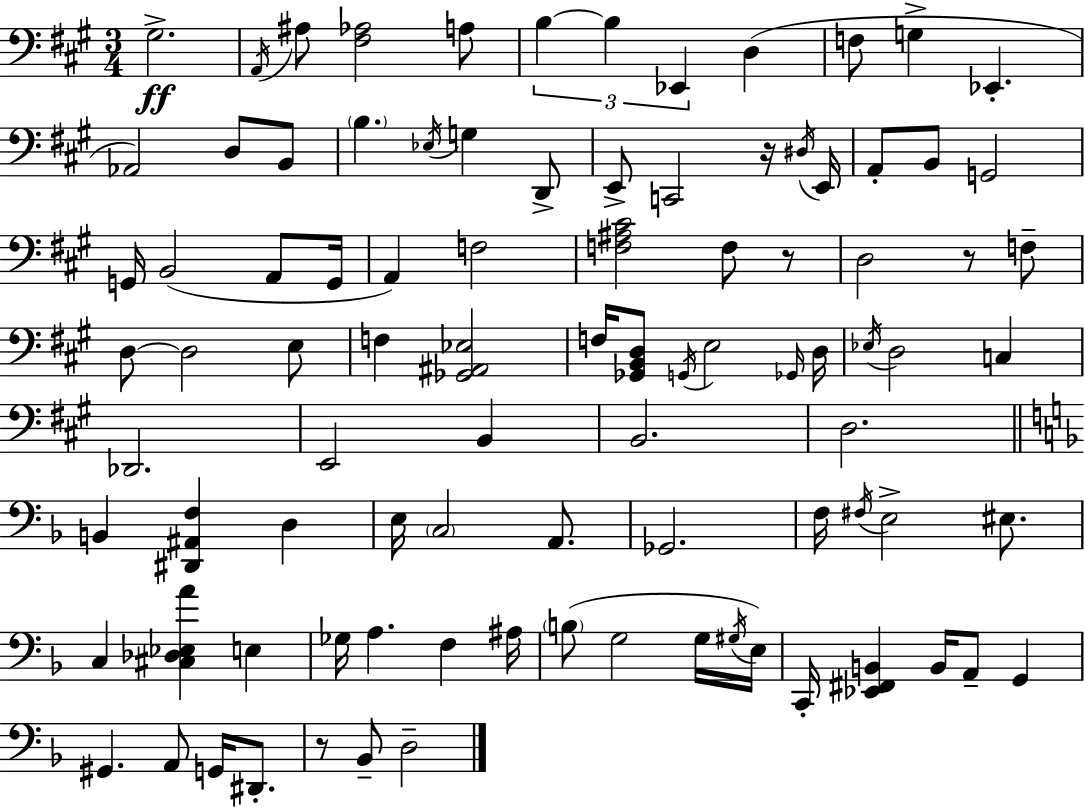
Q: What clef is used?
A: bass